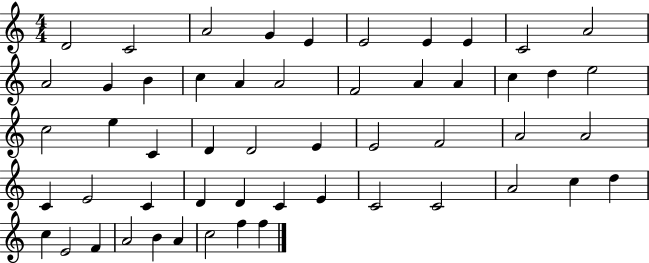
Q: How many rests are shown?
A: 0